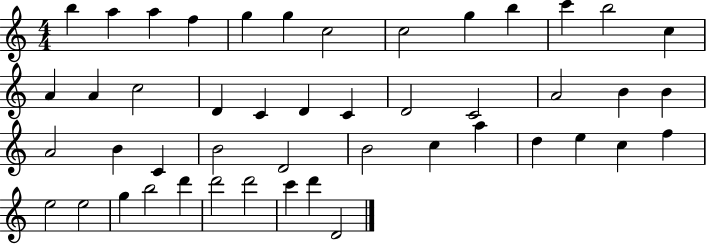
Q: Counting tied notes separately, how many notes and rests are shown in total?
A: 47